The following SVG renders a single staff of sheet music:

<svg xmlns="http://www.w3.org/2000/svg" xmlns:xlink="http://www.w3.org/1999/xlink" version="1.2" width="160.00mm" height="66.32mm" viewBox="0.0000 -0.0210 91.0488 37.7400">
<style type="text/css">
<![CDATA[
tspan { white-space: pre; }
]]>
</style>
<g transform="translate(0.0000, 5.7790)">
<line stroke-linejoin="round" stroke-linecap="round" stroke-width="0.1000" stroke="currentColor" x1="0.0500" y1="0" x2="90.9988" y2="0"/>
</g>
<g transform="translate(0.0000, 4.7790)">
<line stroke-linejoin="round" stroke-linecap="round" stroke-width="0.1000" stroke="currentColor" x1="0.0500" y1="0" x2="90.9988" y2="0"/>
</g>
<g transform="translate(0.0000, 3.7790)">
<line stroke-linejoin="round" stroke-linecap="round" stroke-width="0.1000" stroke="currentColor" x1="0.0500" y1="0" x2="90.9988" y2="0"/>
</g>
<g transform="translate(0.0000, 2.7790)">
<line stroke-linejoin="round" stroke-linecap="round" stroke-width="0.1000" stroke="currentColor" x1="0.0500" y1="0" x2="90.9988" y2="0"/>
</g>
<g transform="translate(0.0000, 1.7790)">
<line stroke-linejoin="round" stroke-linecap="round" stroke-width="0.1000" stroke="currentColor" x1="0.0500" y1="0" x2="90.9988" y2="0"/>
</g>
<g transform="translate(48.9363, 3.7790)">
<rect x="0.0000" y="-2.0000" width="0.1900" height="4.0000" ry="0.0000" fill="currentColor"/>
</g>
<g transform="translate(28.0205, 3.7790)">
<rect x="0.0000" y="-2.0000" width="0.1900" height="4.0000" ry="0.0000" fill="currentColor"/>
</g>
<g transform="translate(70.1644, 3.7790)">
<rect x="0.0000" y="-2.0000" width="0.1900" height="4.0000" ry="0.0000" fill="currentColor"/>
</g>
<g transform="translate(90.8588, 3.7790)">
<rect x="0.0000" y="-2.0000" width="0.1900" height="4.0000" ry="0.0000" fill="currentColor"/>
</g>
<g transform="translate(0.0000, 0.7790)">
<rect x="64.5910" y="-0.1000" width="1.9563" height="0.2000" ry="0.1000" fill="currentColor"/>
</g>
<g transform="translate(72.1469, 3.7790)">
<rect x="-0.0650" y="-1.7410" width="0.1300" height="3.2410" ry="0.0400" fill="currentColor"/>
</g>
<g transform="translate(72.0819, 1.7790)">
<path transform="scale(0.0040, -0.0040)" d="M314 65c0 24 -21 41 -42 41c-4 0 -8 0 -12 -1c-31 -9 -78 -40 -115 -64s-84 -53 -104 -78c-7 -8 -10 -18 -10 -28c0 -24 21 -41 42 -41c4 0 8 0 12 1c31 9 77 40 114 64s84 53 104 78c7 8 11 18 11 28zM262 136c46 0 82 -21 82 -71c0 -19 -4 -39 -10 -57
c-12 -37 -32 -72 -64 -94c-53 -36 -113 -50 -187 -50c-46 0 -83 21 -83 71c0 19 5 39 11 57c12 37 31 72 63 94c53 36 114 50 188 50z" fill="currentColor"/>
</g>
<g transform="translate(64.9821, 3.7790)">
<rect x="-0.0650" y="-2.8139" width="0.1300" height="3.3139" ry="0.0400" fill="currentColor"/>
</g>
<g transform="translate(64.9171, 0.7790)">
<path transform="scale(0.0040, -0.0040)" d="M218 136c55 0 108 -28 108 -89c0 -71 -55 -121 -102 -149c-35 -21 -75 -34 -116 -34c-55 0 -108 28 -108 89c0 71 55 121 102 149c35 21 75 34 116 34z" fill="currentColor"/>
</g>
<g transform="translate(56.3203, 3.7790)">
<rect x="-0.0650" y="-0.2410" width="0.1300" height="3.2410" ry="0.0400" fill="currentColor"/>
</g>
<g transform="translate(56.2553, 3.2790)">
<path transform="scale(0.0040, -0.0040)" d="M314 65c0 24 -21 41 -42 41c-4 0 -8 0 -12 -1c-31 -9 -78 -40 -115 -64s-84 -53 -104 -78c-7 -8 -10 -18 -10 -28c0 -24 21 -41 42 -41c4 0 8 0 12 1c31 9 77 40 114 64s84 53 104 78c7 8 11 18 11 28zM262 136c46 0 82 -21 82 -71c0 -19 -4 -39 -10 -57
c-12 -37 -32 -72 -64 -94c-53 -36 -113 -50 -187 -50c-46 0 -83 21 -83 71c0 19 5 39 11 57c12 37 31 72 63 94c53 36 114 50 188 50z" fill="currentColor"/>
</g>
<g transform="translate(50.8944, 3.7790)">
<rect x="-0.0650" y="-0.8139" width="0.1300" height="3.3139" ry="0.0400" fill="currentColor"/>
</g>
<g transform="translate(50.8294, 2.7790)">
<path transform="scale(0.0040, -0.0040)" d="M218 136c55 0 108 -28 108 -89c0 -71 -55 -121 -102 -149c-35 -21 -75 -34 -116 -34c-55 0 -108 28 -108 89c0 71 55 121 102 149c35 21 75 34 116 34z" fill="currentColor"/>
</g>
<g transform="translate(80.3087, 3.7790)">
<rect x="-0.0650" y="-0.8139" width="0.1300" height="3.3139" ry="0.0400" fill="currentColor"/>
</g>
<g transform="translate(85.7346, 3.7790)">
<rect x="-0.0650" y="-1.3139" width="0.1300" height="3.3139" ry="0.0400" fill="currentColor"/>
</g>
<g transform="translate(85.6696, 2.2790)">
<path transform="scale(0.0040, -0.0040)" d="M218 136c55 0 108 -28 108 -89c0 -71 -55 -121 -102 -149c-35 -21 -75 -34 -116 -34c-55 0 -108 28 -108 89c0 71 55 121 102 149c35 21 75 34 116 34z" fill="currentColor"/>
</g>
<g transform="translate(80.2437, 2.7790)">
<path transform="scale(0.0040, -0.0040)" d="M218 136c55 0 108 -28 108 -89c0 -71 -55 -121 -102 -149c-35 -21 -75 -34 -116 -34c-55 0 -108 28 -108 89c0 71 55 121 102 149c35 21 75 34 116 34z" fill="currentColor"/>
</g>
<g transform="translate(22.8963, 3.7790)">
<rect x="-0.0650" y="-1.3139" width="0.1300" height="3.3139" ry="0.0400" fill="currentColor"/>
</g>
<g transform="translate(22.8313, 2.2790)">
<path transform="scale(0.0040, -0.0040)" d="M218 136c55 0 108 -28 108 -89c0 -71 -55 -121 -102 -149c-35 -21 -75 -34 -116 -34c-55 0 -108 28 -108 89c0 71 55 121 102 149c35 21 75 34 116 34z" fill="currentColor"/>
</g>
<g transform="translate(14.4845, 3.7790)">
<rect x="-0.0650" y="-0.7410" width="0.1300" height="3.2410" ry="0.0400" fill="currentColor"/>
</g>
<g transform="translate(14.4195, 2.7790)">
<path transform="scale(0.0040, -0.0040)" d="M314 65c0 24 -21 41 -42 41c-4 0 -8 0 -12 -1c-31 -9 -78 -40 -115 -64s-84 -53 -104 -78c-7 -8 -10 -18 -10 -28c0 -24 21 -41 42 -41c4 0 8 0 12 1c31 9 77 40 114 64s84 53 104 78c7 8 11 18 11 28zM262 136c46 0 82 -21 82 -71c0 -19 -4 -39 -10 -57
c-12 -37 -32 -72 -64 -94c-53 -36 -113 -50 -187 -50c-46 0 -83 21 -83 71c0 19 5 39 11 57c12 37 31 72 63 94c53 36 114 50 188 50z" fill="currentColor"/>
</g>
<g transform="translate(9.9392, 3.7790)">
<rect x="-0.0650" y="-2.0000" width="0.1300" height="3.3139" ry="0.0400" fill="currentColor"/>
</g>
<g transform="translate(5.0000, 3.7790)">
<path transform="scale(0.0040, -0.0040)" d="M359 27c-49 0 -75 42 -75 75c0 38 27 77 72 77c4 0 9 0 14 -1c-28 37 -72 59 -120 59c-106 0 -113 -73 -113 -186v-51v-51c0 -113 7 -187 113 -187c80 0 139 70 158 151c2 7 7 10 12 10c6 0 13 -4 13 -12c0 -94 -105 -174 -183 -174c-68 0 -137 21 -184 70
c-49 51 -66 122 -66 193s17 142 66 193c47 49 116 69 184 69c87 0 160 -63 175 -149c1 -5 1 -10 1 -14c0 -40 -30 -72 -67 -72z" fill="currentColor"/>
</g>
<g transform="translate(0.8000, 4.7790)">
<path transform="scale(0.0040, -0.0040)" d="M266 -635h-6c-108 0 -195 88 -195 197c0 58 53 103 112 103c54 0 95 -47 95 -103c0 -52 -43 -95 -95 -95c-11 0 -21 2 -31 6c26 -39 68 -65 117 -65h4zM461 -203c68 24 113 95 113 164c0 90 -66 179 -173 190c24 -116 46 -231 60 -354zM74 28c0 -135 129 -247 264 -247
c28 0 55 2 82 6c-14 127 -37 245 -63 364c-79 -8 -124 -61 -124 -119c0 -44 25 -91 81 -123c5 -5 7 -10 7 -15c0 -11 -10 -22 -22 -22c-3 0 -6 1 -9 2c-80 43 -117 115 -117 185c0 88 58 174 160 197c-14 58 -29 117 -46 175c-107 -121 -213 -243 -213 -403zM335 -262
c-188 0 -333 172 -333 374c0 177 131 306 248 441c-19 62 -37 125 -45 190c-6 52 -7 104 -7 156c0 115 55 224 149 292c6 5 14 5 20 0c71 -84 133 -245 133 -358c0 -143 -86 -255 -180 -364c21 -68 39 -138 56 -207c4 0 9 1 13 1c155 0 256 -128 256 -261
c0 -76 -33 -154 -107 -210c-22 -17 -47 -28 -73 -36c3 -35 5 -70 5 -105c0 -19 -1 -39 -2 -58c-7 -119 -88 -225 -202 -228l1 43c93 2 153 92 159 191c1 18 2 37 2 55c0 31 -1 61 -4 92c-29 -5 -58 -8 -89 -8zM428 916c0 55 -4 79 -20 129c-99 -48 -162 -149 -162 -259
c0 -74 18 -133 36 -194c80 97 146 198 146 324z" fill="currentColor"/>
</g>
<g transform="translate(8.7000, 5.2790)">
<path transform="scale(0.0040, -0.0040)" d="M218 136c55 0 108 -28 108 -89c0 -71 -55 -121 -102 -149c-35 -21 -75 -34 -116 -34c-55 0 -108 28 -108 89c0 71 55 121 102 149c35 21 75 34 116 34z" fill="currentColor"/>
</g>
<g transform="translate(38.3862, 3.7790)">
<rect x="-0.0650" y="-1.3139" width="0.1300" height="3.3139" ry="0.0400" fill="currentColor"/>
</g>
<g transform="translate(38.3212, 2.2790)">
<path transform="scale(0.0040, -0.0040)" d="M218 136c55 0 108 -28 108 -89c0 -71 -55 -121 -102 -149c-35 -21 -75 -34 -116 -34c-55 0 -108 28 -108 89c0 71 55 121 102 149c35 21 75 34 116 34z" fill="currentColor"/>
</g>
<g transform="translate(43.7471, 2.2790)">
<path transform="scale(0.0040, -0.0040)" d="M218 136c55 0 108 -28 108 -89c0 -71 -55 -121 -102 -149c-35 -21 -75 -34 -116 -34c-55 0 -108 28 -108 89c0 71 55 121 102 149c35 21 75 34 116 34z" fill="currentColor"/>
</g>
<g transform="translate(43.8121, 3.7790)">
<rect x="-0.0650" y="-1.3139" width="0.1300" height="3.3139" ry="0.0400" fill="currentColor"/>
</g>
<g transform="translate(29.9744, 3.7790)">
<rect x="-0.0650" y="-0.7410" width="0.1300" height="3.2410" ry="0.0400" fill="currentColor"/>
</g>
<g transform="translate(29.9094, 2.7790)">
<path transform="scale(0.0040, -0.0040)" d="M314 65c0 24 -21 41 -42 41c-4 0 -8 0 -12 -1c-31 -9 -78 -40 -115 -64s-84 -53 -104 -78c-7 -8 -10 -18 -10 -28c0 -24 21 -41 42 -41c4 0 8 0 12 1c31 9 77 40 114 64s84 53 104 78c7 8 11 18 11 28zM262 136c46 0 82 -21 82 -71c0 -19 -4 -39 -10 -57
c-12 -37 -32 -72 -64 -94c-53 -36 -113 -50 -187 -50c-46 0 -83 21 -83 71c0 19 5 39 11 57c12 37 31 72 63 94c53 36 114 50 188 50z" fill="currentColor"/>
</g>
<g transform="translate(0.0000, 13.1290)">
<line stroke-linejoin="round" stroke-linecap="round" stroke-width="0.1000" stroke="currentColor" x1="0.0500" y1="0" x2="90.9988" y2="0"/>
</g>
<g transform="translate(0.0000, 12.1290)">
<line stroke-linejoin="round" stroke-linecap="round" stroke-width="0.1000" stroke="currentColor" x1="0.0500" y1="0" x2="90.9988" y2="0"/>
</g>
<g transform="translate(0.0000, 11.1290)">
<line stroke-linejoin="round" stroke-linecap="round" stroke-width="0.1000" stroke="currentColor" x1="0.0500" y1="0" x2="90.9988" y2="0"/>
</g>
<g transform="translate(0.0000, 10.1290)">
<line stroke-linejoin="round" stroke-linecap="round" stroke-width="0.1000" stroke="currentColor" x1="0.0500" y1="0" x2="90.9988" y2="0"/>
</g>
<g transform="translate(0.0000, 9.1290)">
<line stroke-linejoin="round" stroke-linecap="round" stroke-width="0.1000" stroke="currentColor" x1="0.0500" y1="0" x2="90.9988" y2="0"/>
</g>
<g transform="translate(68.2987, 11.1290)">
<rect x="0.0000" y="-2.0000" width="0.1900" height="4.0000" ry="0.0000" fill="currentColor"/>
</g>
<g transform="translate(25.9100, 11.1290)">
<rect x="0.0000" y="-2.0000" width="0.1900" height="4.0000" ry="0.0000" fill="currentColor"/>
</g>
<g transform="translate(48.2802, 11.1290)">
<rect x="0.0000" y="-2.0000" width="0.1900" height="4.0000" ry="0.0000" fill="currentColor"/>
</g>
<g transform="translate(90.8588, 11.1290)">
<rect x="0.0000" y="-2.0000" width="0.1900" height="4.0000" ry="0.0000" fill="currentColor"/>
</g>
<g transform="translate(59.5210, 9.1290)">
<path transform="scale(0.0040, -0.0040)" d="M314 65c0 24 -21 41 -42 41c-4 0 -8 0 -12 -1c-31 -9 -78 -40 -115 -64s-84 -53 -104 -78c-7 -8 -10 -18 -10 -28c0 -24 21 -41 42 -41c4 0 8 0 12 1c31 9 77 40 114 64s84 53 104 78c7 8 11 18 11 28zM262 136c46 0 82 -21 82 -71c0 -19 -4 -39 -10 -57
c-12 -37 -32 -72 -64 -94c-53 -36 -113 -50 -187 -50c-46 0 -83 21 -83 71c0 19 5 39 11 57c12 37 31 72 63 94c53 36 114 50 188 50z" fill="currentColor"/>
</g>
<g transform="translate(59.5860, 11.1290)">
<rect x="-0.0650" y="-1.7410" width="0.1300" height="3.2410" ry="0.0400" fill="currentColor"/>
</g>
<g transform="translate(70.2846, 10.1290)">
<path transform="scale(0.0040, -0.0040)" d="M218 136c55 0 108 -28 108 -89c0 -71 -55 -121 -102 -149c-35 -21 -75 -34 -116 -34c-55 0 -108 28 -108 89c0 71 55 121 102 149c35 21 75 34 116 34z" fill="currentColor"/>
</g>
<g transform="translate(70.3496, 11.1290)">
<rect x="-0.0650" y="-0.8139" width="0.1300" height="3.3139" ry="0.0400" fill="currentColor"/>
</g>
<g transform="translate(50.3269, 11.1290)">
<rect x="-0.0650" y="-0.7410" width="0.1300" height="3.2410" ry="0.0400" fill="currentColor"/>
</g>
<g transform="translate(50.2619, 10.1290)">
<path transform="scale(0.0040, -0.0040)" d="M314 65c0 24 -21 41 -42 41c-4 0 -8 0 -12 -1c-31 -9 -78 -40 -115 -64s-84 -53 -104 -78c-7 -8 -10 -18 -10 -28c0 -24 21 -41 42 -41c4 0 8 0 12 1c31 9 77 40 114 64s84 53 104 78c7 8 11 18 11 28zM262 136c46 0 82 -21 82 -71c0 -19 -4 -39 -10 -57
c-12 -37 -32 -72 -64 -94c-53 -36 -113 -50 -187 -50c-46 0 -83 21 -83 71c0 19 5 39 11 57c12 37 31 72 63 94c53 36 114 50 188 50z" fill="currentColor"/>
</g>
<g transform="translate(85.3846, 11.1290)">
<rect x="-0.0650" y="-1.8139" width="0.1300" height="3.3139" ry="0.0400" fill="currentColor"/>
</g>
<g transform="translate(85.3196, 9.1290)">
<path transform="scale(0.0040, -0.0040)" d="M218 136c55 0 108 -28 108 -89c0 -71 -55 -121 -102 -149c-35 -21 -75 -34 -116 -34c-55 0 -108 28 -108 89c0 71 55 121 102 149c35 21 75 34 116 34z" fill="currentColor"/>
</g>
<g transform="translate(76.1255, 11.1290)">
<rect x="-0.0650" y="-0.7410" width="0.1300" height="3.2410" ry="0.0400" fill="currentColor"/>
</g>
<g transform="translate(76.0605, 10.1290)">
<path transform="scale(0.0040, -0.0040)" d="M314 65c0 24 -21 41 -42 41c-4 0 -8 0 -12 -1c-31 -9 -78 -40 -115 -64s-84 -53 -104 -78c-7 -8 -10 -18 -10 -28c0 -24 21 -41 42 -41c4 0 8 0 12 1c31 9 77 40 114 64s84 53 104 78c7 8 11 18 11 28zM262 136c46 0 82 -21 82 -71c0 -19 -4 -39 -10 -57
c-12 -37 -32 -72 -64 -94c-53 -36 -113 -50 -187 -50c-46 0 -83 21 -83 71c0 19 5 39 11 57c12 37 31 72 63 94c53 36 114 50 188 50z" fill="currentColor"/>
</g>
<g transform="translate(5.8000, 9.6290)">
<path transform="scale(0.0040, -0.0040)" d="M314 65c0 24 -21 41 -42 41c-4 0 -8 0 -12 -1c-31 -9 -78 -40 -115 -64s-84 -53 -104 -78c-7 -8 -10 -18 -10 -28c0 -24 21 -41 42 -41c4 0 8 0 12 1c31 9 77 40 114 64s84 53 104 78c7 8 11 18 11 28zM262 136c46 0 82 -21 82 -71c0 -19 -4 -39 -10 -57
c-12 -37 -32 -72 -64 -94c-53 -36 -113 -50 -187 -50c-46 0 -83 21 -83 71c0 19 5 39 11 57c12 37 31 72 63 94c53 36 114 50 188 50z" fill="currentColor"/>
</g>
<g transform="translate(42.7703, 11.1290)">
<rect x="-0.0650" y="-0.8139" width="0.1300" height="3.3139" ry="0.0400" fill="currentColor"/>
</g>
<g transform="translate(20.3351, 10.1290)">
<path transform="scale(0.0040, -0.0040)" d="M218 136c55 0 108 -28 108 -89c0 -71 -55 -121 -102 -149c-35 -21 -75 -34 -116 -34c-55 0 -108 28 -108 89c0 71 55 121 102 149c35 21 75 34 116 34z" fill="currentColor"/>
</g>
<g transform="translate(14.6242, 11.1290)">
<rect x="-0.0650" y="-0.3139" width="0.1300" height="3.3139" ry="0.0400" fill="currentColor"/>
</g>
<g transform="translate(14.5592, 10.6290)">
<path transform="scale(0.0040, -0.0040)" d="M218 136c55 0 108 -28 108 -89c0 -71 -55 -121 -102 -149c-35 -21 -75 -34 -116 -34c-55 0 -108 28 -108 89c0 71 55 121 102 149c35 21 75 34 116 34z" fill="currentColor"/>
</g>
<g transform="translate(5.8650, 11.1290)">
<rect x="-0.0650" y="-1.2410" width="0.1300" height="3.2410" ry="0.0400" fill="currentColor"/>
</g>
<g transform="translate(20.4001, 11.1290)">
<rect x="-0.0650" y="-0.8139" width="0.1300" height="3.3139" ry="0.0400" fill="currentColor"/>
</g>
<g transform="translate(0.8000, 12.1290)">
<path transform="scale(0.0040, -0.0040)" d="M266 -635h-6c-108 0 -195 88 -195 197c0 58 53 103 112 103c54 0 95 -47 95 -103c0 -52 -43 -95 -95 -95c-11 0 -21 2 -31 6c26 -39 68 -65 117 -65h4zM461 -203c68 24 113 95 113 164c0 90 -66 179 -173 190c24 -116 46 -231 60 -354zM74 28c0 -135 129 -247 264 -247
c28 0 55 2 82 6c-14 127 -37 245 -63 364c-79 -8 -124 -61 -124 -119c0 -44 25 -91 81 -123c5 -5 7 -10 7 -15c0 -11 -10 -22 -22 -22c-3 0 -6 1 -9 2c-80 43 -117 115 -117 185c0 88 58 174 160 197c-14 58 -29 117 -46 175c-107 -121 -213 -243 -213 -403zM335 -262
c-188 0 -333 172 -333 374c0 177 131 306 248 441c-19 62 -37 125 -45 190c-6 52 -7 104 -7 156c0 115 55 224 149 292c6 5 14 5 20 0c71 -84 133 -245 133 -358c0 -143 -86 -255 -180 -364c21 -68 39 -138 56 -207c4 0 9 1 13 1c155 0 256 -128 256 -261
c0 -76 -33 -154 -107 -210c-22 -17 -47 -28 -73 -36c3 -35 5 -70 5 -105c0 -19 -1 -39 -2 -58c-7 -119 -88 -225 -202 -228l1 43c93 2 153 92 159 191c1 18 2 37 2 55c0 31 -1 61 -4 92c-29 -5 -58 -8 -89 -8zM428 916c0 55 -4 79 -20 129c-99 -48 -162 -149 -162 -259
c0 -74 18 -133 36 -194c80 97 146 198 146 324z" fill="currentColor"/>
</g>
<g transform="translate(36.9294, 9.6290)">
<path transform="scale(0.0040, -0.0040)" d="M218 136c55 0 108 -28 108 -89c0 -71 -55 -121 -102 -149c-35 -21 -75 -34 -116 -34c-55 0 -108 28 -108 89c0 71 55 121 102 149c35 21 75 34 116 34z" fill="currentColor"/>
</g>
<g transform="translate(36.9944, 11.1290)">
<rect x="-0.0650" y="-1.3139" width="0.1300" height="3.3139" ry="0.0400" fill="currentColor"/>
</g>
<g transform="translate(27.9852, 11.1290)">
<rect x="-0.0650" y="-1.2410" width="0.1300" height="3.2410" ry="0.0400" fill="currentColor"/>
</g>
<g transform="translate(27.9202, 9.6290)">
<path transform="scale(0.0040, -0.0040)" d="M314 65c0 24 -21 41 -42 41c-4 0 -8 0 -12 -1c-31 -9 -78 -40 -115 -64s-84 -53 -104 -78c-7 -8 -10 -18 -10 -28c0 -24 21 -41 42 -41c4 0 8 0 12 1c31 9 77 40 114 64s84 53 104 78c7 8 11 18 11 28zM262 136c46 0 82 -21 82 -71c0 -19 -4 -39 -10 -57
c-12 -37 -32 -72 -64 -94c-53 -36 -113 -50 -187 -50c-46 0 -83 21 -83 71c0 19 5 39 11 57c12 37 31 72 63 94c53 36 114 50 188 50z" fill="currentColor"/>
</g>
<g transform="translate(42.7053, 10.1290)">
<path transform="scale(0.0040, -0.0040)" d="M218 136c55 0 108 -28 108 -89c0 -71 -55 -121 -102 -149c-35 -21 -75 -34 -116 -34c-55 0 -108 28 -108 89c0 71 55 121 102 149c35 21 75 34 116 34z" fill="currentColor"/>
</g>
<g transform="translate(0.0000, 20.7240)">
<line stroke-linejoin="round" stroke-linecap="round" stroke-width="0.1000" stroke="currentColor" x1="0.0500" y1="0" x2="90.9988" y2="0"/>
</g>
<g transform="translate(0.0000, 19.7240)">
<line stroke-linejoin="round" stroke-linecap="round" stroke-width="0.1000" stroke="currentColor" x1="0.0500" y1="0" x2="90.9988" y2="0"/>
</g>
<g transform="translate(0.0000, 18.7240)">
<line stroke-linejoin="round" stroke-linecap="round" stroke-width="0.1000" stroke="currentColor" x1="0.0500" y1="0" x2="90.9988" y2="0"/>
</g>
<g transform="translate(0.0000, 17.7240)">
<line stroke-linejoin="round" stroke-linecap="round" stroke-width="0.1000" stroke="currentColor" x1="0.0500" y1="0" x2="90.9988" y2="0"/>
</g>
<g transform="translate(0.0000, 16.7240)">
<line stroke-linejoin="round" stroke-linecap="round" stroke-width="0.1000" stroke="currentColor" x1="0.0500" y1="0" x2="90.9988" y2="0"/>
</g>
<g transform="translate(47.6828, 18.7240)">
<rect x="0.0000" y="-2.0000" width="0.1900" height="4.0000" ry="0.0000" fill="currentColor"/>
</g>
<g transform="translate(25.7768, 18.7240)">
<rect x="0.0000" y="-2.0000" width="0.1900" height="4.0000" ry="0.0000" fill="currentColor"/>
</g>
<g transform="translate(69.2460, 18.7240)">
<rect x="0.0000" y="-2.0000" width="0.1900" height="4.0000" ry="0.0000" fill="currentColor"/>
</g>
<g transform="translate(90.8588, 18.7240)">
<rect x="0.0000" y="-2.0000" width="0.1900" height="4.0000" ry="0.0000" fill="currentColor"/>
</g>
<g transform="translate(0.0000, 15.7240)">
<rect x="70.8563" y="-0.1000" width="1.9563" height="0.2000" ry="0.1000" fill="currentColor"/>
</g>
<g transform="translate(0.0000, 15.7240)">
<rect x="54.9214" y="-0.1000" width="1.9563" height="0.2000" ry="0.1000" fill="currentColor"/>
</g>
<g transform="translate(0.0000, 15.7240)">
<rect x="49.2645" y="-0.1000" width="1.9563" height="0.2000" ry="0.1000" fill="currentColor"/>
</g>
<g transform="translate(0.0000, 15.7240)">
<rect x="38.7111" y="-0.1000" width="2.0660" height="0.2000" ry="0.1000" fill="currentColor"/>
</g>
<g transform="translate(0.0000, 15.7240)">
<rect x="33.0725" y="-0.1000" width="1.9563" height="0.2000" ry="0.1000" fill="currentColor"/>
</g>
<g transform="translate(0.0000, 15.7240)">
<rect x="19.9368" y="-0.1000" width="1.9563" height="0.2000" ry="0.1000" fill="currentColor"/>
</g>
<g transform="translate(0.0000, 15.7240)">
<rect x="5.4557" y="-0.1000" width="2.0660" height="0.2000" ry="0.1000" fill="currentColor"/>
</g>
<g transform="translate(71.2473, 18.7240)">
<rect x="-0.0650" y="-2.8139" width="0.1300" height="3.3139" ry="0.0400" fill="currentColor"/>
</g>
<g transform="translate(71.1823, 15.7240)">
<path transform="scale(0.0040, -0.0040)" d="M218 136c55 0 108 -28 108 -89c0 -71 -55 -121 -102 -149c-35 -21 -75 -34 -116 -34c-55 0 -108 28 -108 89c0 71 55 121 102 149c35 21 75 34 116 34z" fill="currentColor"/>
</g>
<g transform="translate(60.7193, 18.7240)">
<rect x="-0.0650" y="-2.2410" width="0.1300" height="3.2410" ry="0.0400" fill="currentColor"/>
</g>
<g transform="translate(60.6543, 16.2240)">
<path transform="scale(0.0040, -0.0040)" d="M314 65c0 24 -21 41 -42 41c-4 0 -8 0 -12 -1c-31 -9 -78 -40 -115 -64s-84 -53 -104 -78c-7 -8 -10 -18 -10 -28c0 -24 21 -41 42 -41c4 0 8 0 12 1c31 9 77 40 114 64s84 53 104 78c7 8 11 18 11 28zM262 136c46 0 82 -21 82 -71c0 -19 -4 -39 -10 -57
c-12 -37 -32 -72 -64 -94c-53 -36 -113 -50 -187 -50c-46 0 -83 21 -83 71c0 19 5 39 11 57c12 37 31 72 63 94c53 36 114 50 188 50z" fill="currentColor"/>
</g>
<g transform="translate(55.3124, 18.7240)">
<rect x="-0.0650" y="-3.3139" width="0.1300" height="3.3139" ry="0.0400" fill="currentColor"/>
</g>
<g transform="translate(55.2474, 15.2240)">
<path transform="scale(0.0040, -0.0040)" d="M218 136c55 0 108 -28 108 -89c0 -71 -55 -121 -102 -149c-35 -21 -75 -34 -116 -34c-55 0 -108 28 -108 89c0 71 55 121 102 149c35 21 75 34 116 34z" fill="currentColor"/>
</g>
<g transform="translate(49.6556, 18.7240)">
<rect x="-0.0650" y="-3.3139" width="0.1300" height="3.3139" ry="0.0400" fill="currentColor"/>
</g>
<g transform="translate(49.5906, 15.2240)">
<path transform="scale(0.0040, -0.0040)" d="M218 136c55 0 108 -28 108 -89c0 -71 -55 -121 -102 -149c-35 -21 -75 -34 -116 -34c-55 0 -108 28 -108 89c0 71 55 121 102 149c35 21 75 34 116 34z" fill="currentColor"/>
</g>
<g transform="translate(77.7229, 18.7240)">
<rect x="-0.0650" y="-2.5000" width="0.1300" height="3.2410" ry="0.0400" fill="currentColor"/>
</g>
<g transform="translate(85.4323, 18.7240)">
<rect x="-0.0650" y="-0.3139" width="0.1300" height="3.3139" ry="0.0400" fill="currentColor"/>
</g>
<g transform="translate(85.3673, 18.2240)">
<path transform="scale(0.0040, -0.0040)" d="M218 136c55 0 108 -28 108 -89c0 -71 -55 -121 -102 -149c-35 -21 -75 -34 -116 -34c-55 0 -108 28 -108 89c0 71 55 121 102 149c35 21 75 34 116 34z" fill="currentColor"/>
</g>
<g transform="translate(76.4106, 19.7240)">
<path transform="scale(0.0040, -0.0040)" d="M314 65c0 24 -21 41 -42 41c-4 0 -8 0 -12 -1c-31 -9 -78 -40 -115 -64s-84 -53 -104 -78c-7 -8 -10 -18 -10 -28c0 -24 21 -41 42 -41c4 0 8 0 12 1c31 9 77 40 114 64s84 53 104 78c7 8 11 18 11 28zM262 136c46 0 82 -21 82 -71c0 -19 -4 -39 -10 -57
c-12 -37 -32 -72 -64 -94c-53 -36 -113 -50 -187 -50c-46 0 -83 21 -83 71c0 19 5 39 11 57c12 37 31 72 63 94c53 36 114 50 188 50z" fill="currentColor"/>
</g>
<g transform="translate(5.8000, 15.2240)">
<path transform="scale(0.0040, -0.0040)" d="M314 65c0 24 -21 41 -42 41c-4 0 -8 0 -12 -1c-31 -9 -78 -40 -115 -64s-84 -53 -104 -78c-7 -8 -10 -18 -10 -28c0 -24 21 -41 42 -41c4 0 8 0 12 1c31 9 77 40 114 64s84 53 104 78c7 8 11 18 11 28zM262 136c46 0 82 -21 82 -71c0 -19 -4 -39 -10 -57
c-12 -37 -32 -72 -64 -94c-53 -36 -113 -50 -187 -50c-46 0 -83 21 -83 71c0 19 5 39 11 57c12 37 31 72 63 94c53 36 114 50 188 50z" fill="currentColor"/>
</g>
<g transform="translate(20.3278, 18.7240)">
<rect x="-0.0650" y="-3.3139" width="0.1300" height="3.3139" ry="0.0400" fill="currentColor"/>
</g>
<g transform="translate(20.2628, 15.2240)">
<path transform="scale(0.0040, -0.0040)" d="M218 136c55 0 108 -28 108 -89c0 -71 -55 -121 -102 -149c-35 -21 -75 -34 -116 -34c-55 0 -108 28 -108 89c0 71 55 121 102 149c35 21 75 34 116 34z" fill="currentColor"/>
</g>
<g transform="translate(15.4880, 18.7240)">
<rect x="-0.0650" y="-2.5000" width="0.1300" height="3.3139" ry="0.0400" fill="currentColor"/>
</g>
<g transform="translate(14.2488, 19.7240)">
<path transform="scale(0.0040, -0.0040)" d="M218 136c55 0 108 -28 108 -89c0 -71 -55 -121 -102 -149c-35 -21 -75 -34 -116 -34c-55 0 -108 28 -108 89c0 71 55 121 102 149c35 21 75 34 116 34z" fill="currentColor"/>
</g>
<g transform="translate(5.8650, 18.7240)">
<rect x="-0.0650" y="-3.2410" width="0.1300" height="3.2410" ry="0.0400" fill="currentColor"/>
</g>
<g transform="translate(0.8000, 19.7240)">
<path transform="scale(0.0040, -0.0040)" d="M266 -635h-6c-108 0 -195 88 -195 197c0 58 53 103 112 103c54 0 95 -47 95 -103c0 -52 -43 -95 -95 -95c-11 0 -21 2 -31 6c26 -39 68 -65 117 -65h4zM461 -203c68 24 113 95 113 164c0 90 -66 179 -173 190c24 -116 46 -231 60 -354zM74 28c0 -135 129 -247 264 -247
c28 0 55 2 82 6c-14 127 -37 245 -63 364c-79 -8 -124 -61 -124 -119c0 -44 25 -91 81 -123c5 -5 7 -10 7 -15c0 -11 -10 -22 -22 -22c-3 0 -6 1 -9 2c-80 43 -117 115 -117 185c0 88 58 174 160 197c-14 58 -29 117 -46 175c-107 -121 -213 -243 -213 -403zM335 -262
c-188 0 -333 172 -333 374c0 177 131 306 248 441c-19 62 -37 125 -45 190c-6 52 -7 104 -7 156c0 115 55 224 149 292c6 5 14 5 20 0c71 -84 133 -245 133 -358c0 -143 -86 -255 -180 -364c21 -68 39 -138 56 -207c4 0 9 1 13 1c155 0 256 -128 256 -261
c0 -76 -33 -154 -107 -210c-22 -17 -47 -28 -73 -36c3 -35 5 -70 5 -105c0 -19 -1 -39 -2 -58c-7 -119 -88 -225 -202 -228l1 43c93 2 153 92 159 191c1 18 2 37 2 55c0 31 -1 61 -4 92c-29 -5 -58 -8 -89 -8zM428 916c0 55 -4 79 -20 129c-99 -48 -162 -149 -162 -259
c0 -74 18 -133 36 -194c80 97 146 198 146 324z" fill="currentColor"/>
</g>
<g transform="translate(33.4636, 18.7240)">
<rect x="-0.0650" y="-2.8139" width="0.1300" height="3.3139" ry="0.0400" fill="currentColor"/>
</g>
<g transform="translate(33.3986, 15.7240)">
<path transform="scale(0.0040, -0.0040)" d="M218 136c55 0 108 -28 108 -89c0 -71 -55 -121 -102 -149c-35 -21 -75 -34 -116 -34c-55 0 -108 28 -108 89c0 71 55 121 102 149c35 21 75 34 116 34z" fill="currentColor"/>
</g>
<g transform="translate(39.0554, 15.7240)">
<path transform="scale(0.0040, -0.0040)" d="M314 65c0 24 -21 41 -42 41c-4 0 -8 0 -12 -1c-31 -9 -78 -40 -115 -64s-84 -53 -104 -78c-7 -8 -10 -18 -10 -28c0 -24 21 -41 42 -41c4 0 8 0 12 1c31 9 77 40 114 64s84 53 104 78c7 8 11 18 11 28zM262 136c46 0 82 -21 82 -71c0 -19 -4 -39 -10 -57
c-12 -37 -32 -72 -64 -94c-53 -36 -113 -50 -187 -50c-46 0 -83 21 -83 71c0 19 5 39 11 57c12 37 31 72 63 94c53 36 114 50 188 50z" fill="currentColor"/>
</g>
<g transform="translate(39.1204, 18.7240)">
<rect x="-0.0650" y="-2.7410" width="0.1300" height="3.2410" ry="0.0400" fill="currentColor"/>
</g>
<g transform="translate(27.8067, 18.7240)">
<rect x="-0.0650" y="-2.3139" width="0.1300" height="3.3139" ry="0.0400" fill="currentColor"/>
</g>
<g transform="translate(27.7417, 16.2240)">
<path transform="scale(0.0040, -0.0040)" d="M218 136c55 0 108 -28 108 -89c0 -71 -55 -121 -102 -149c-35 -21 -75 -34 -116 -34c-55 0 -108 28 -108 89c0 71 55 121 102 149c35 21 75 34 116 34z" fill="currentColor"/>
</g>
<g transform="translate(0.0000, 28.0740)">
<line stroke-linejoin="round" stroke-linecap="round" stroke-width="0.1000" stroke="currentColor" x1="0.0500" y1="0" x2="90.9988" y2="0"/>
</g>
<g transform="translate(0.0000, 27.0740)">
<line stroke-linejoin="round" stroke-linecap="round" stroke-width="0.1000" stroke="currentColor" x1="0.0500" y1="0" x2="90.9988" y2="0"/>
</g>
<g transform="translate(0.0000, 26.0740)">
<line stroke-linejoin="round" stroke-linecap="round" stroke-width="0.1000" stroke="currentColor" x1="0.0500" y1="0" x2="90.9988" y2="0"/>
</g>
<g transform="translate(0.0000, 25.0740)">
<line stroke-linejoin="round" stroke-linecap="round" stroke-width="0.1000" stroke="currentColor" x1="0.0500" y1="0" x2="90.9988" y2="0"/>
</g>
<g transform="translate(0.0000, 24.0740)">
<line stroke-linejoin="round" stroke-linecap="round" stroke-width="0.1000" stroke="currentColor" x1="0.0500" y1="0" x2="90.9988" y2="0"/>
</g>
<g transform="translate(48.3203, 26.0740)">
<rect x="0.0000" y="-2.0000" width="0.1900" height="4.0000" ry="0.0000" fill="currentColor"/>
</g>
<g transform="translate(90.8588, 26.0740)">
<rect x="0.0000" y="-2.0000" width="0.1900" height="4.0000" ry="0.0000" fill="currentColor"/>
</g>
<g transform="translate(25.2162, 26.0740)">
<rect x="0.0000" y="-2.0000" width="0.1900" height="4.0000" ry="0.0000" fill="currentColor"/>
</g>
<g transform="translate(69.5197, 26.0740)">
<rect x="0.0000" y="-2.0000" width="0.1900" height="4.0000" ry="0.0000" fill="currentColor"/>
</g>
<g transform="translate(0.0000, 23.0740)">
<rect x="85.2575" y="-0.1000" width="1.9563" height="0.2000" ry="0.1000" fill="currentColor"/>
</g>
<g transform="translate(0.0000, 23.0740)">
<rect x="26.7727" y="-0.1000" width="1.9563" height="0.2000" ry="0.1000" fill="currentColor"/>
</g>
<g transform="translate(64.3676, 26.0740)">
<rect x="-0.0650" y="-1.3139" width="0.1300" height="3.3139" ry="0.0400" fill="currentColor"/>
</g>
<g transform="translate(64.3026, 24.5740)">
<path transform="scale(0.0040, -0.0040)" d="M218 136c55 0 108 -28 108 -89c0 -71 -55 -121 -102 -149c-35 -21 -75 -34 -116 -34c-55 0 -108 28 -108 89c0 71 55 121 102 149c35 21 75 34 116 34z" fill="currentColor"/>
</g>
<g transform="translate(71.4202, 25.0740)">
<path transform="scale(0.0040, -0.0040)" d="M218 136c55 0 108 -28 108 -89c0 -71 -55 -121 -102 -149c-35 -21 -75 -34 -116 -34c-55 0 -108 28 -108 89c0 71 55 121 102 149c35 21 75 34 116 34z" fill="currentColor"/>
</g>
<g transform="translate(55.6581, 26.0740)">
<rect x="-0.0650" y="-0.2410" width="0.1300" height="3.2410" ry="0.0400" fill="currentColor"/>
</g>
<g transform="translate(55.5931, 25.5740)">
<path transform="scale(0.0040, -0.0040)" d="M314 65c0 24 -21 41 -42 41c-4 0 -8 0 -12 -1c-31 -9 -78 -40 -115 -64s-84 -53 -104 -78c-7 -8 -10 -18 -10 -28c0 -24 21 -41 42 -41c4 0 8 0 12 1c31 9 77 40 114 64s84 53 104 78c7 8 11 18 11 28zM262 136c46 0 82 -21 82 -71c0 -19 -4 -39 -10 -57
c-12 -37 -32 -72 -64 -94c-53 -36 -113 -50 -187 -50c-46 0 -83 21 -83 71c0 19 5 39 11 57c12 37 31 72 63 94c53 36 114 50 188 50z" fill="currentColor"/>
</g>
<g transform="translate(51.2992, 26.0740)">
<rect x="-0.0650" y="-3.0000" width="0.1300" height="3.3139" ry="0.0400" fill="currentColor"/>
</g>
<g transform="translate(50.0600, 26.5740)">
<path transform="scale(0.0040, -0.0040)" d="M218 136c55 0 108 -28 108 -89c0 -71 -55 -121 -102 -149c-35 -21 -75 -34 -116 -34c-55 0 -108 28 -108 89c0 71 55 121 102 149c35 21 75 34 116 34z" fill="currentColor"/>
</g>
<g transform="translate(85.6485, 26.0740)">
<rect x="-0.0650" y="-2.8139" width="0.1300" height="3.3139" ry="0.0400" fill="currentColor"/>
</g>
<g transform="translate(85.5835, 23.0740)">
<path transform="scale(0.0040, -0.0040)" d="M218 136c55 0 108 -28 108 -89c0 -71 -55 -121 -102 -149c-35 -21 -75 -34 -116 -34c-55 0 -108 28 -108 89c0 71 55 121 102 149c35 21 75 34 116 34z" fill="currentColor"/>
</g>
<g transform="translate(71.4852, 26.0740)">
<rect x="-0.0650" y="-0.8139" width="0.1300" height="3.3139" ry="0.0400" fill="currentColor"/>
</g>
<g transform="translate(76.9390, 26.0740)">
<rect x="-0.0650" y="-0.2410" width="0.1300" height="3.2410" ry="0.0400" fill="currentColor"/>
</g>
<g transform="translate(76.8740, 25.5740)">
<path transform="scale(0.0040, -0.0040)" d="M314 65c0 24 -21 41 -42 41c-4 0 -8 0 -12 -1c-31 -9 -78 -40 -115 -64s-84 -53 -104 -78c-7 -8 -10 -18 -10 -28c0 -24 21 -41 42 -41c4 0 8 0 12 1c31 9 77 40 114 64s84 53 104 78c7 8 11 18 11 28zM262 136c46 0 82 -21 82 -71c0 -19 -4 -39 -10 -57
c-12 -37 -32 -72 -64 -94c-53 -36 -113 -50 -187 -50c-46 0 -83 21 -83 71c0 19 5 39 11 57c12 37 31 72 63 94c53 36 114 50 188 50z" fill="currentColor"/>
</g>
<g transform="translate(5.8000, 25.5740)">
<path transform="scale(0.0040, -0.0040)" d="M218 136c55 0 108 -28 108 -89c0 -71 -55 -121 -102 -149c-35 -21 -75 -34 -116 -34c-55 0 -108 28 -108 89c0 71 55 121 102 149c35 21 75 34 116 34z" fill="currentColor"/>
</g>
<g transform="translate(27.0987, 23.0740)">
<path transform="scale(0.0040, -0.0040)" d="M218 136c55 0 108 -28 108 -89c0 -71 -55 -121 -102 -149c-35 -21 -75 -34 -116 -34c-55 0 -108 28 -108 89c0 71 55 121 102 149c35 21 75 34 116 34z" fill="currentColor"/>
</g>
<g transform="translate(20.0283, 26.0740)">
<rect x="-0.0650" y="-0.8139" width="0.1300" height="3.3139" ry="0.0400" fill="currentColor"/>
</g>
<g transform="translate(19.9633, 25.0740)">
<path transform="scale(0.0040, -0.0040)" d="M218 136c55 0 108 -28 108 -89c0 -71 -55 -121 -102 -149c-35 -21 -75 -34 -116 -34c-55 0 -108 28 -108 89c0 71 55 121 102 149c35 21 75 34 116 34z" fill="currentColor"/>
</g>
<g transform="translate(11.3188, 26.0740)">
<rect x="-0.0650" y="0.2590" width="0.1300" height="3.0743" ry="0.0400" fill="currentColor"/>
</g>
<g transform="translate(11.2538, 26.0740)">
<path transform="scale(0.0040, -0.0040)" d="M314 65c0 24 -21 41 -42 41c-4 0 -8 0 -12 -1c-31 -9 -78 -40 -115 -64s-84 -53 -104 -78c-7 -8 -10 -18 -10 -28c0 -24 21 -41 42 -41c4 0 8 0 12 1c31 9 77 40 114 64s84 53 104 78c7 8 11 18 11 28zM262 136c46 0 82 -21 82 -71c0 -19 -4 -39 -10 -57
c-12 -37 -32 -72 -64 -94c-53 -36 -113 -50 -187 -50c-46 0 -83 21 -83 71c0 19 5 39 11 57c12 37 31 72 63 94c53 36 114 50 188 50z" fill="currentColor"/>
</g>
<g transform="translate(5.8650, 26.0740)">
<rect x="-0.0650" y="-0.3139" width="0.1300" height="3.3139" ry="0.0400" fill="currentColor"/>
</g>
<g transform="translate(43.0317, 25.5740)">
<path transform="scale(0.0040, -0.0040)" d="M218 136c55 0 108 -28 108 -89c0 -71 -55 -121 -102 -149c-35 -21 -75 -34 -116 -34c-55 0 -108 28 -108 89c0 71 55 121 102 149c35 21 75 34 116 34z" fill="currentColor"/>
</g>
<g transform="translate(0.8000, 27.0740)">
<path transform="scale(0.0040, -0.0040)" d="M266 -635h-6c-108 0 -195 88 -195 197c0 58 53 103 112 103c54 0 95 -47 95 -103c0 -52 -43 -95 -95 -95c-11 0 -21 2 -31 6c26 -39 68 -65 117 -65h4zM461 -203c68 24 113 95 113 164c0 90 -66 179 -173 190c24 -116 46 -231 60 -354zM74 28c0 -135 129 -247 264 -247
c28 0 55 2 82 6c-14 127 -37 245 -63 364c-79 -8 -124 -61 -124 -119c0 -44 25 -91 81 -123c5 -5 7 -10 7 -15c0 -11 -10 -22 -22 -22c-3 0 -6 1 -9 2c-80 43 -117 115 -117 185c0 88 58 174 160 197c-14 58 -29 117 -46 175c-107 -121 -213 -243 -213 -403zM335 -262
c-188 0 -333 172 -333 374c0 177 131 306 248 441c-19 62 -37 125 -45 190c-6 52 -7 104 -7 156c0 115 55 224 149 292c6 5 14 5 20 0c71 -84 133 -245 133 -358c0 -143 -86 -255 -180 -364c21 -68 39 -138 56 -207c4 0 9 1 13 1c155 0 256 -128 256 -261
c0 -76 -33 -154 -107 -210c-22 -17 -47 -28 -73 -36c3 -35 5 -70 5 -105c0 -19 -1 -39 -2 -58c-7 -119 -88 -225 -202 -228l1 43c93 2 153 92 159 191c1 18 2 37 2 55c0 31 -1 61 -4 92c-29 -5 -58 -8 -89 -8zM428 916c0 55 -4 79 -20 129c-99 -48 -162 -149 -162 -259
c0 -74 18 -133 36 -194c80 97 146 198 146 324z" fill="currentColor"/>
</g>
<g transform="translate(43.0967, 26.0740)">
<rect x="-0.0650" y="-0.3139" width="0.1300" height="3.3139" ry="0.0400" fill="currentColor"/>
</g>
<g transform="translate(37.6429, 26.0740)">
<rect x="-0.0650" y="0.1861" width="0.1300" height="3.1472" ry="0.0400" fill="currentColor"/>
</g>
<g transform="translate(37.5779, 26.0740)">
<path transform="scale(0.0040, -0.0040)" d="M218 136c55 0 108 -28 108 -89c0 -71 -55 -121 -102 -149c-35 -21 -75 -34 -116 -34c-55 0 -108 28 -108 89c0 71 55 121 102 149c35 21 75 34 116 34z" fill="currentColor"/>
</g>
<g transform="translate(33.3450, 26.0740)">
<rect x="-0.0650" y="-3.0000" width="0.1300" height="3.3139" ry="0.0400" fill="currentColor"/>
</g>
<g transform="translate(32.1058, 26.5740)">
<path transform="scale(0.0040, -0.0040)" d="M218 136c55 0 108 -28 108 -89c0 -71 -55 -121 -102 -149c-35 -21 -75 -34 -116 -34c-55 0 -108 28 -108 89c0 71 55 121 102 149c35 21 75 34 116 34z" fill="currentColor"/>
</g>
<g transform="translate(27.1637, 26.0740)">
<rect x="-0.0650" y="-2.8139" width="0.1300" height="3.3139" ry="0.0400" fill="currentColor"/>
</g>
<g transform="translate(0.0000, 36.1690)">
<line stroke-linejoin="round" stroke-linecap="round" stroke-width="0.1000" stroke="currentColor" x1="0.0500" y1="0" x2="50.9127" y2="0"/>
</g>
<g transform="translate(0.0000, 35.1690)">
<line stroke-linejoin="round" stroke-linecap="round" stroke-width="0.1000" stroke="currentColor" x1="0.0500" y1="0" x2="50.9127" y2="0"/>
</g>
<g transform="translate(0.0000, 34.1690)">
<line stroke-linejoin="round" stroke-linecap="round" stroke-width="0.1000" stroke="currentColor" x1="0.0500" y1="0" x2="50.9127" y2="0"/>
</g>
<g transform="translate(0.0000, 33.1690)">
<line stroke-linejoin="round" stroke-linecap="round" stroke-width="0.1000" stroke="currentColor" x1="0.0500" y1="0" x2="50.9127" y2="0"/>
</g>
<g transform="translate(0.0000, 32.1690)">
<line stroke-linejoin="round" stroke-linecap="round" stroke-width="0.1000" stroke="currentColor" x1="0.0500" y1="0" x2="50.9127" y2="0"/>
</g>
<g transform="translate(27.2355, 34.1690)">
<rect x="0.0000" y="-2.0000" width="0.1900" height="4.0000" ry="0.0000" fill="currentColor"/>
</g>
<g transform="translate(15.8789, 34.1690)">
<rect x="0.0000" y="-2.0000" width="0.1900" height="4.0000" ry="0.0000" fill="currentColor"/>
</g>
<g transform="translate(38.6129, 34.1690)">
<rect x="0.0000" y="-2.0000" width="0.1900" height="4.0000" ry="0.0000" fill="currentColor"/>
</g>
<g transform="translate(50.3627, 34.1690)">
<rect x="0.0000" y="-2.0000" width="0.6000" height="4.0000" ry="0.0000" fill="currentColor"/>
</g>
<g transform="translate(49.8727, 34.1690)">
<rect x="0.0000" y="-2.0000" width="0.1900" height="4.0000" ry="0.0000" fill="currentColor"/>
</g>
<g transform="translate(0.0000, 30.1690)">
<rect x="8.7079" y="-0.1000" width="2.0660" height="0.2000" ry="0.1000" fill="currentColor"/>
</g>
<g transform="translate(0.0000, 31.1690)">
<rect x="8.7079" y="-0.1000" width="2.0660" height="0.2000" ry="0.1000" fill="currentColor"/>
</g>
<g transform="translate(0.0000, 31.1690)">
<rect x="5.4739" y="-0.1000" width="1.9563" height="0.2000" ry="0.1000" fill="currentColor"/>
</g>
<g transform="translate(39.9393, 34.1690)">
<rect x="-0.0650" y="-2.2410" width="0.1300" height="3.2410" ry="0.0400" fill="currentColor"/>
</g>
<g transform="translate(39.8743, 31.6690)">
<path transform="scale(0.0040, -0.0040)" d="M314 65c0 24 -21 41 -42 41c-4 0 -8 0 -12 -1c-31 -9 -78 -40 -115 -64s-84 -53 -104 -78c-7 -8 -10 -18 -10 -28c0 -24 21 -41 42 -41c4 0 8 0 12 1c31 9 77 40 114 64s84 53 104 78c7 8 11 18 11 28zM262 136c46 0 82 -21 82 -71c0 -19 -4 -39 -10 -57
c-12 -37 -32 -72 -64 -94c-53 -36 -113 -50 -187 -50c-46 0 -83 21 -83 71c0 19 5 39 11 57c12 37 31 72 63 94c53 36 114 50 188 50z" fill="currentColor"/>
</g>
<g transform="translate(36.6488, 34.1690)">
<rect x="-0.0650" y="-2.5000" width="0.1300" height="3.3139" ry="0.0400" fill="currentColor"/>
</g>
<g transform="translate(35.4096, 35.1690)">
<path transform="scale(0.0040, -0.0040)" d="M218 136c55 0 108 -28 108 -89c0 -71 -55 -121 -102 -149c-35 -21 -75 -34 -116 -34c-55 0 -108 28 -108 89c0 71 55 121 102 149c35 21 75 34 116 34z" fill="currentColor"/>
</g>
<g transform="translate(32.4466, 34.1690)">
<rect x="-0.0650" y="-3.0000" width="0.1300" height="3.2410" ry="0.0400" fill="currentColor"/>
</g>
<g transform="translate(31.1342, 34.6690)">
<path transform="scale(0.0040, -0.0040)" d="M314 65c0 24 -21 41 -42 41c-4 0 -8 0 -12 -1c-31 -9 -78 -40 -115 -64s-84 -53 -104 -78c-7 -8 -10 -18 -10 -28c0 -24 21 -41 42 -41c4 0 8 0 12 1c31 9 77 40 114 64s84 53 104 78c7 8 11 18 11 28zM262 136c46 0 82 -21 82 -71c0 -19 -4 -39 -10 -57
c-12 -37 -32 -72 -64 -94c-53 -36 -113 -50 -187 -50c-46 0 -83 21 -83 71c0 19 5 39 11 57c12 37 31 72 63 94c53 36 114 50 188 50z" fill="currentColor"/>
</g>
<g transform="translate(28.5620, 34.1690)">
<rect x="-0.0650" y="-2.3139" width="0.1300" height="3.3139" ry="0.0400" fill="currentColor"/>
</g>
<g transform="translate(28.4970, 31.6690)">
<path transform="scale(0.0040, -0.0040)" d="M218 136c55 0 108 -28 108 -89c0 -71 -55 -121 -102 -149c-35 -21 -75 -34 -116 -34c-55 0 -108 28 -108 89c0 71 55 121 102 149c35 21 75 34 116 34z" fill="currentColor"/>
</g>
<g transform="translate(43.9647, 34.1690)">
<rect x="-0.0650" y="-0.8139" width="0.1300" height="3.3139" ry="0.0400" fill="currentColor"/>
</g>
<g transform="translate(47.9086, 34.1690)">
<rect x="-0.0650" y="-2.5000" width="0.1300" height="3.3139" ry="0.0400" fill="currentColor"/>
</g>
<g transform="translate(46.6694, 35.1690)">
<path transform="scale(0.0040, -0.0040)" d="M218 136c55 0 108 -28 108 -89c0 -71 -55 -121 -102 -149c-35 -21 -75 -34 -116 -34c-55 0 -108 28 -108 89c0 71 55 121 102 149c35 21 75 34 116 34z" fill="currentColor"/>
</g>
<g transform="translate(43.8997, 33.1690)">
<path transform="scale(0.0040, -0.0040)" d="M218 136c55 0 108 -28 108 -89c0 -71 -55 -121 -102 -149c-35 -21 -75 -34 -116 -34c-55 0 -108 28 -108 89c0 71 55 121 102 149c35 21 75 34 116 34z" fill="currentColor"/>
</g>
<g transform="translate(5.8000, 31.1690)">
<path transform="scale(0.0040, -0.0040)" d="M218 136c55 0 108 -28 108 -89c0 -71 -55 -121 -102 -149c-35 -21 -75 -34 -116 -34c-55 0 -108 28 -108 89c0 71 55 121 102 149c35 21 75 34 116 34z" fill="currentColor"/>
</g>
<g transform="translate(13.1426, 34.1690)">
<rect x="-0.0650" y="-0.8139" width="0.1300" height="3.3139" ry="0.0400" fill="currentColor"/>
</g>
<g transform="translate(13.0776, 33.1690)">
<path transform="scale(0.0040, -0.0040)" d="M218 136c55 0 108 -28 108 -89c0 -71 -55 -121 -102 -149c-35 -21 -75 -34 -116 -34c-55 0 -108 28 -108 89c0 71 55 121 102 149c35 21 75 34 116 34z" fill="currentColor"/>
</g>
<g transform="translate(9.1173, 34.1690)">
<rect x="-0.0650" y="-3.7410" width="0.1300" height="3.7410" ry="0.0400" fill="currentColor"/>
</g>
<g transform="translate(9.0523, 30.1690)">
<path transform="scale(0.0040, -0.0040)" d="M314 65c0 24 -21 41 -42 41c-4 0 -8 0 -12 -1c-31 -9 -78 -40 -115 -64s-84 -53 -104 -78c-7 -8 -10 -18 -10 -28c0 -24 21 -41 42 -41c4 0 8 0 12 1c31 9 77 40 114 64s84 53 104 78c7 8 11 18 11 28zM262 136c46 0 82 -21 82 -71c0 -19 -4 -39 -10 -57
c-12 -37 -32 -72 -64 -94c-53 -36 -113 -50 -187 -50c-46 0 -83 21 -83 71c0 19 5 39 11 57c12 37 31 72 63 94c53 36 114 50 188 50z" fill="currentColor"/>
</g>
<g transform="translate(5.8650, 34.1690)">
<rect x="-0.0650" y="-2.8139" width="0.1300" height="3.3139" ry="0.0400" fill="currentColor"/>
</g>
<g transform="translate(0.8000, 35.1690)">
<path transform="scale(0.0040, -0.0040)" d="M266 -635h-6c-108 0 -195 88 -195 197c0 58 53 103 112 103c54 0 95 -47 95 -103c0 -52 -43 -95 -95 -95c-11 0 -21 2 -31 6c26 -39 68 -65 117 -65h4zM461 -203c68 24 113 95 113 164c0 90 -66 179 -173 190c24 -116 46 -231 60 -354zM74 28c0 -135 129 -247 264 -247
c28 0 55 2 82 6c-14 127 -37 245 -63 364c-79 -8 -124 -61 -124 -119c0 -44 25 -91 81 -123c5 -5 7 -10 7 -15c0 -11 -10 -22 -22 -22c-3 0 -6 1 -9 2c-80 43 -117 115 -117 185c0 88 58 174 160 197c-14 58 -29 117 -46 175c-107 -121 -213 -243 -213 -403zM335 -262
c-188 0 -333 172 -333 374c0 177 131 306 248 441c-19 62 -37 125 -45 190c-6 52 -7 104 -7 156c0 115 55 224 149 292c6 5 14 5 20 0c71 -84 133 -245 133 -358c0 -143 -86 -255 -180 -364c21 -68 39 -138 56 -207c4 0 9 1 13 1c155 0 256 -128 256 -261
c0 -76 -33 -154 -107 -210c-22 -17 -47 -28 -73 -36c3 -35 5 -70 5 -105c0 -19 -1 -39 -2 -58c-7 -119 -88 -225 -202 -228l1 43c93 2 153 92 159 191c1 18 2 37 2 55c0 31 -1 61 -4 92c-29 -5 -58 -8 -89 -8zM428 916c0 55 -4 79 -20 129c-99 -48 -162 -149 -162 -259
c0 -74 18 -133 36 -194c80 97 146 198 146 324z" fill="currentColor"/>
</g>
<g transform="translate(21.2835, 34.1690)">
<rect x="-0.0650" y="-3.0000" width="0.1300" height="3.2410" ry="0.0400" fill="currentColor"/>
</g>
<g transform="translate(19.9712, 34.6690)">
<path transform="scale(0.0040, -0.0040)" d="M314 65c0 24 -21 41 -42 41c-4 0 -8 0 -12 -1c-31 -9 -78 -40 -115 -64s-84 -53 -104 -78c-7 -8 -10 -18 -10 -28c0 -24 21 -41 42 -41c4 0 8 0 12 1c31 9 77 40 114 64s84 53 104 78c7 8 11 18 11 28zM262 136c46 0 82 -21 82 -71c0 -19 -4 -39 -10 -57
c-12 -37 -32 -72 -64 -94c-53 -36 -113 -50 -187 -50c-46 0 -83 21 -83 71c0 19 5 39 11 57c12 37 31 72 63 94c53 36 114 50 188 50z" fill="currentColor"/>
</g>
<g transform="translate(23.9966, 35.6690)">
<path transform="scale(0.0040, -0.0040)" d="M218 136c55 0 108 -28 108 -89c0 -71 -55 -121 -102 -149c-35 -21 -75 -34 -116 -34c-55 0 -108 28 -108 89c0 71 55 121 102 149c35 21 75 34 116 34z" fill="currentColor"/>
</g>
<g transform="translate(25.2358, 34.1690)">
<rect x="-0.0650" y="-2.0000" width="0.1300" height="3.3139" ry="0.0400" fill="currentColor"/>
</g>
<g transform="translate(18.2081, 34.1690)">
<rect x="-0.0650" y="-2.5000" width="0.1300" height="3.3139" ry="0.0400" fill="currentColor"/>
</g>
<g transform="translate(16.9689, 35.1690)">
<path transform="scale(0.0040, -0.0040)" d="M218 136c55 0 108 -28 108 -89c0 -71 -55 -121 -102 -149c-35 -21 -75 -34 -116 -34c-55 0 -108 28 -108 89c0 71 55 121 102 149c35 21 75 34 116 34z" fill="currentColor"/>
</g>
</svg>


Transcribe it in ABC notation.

X:1
T:
M:C
L:1/8
K:C
F2 d4 e2 | d4 e2 e2 | d2 c4 a2 | f4 d2 e2 |
e4 c2 d2 | e4 e2 d2 | d4 f4 | d2 d4 f2 |
b4 G2 b2 | g2 a2 a4 | b2 b2 g4 | a2 G4 c2 |
c2 B4 d2 | a2 A2 B2 c2 | A2 c4 e2 | d2 c4 a2 |
a2 c'4 d2 | G2 A4 F2 | g2 A4 G2 | g4 d2 G2 |]